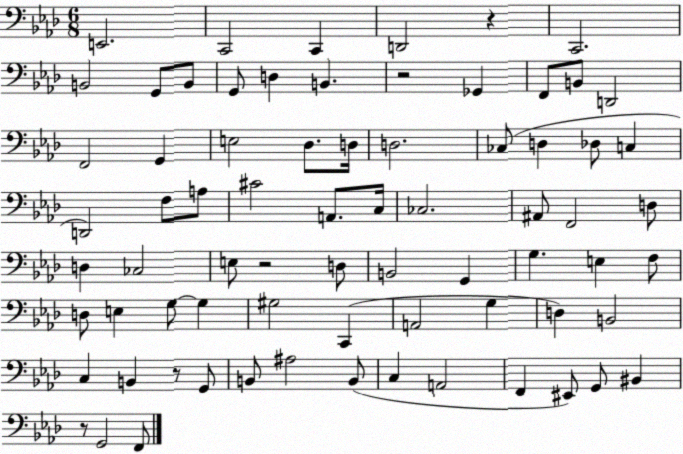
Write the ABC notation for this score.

X:1
T:
M:6/8
L:1/8
K:Ab clef=bass
=E,,6 | C,,4 C,,2 | =D,,4 z2 | C,,6 |
=B,,4 G,, =B,, | G,, =D,2 =B,,3 | z4 _G,,2 | F,, =B,, =D,,4 |
F,,4 G,,2 | =E,4 D,3/2 =D,/2 | =D,6 | (_C, =D,2 _D, =C,2 |
=D,,4) F, =A, | ^C4 =A,,3/2 =C,/2 | _C,6 | ^A,, F,,4 =D, |
=D,2 _C,4 | =E, z4 =D, | =B,,4 G,,2 | G,3 =E,2 F, |
=D, =E,2 G,- G,2 | ^G,4 (C,,2 | =A,,4 G,2 | =D,2) =B,,4 |
C,2 =B,,2 z G,, | =B,, ^A,4 (=B,, | C,2 =A,,4 | F,,2 ^E,,) G,, ^B,,2 |
z G,,4 F,, |]